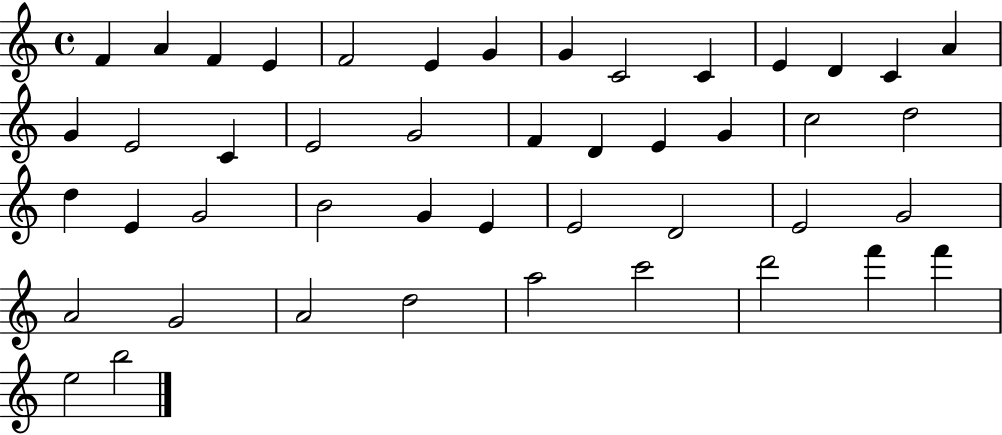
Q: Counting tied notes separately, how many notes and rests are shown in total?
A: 46